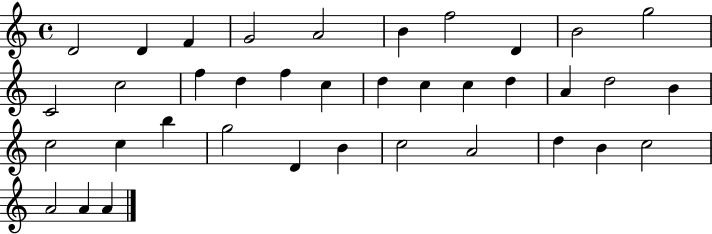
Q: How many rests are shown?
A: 0